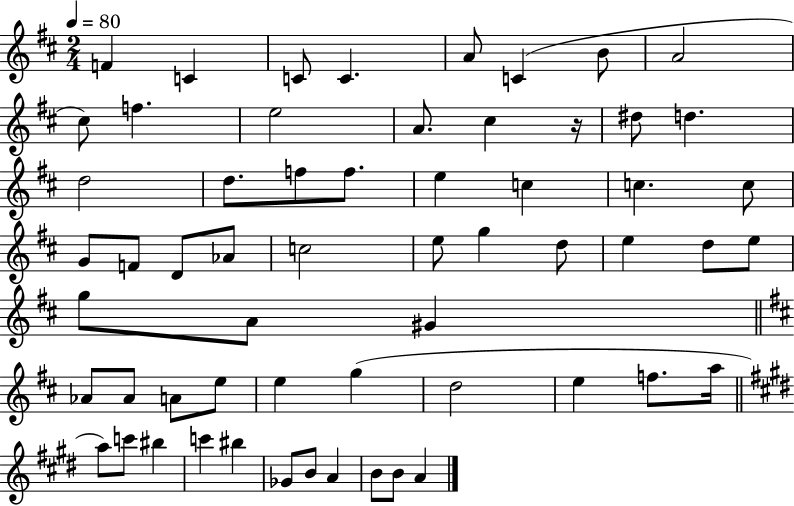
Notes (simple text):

F4/q C4/q C4/e C4/q. A4/e C4/q B4/e A4/h C#5/e F5/q. E5/h A4/e. C#5/q R/s D#5/e D5/q. D5/h D5/e. F5/e F5/e. E5/q C5/q C5/q. C5/e G4/e F4/e D4/e Ab4/e C5/h E5/e G5/q D5/e E5/q D5/e E5/e G5/e A4/e G#4/q Ab4/e Ab4/e A4/e E5/e E5/q G5/q D5/h E5/q F5/e. A5/s A5/e C6/e B#5/q C6/q B#5/q Gb4/e B4/e A4/q B4/e B4/e A4/q